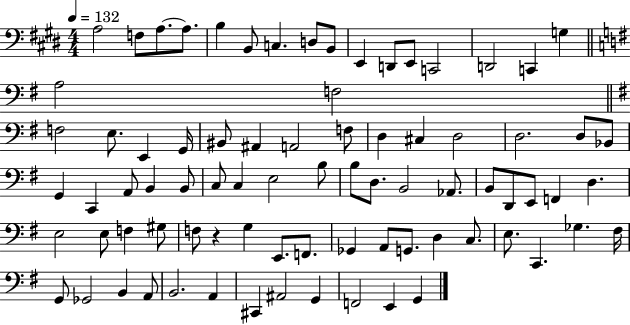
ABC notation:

X:1
T:
M:4/4
L:1/8
Q:1/4=132
K:E clef=bass
A,4 =F, A,3/2- A,3/2 | B,2 B,, =C,3 =D, B,, | E,,2 =D,, E,, =C,,4 | =D,,4 =C,,2 =G,2 ||
K:G clef=bass
A,4 =F,4 ||
K:G clef=bass
=F,4 E,3/2 E,,2 G,,/2 | ^B,, ^A,,2 =A,,4 =F, | D,2 ^C,2 D,4 | D,6 D, _B,, |
G,,2 C,,2 A,, B,,2 B,, | C, C,2 E,4 B, | B, D,3/2 B,,4 _A,,3/2 | B,, D,, E,, =F,,2 D,3 |
E,4 E, =F,2 ^G, | =F, z2 G,2 E,,3/2 =F,,3/2 | _G,,2 A,, =G,,3/2 D,2 C,3/2 | E,3/2 C,,3 _G,3 F,/2 |
G,, _G,,4 B,,2 A,, | B,,6 A,,2 | ^C,,2 ^A,,4 G,,2 | =F,,4 E,,2 G,,2 |]